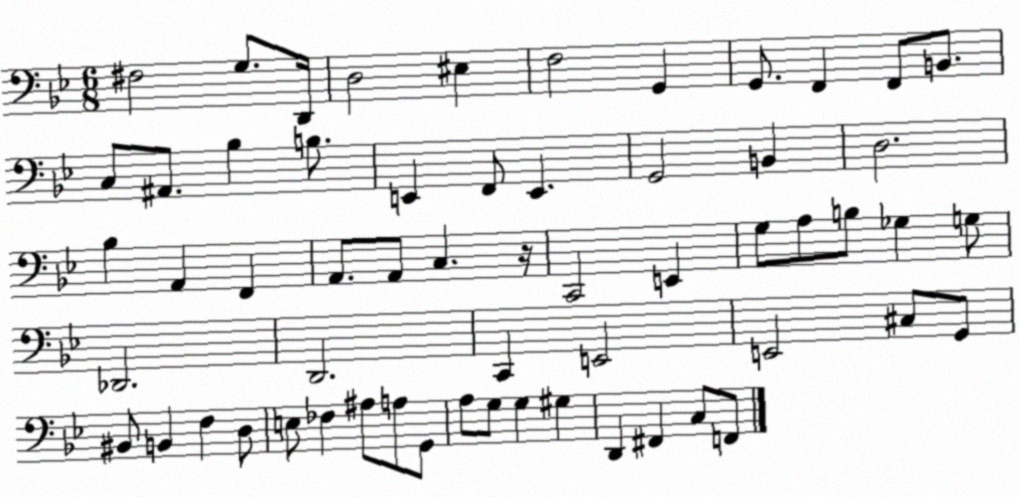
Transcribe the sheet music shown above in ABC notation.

X:1
T:
M:6/8
L:1/8
K:Bb clef=bass
^F,4 G,3/2 D,,/2 | D,4 ^E,2 | F,4 G,,2 | G,,3/2 F,,2 F,, =B,,3/2 |
C, ^A,,3/2 B,2 =B,3/2 | =E,,2 F,, =E,,3 | G,,4 =B,,2 | D,6 |
B,2 A,,2 F,,2 | A,,3/2 A,, C,3 z/2 | C,,4 =E,,2 | G, A, =B, _G,2 =G, |
_D,,6 | D,,6 | C,,2 =E,,4 | =E,,4 ^C, G,, |
^B,, =B,,2 F,2 D, | =E, _F,2 ^A, =A, G,, | A, G, G,2 ^G,2 | D,,2 ^F,,2 C, =F,, |]